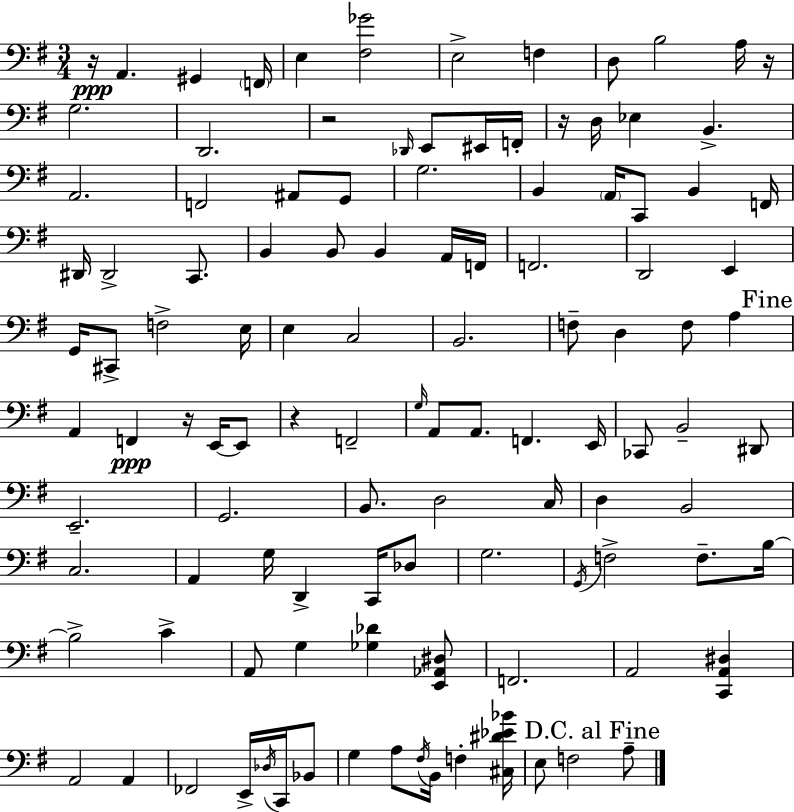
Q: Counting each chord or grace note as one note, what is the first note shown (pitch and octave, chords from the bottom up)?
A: A2